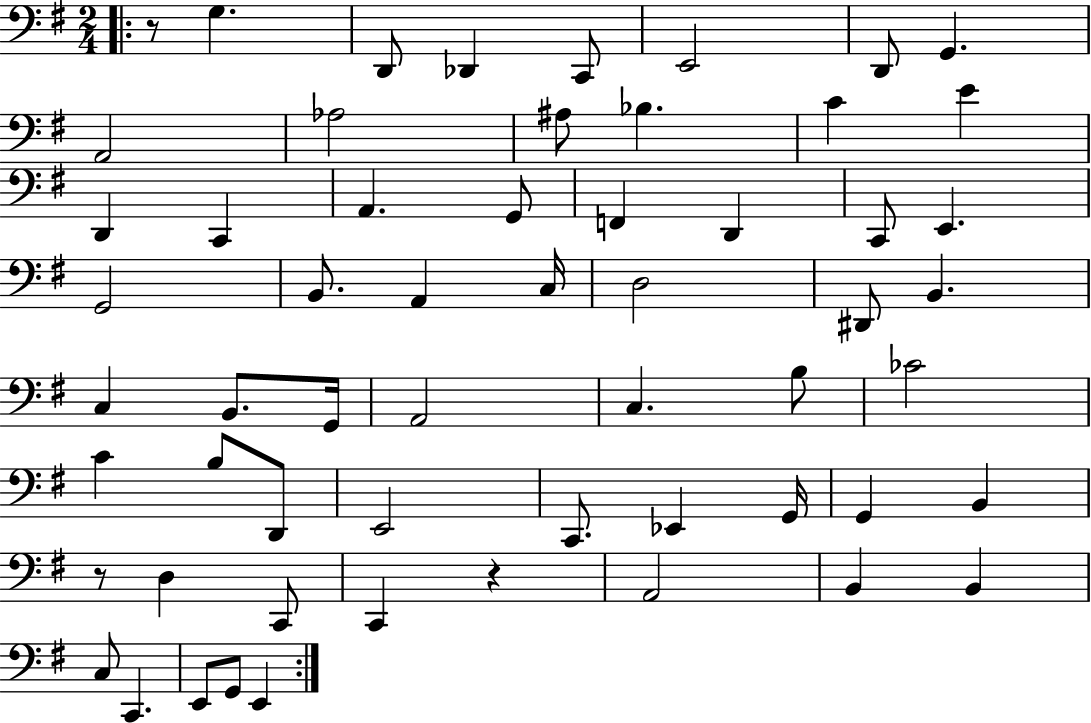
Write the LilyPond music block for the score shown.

{
  \clef bass
  \numericTimeSignature
  \time 2/4
  \key g \major
  \repeat volta 2 { \bar ".|:" r8 g4. | d,8 des,4 c,8 | e,2 | d,8 g,4. | \break a,2 | aes2 | ais8 bes4. | c'4 e'4 | \break d,4 c,4 | a,4. g,8 | f,4 d,4 | c,8 e,4. | \break g,2 | b,8. a,4 c16 | d2 | dis,8 b,4. | \break c4 b,8. g,16 | a,2 | c4. b8 | ces'2 | \break c'4 b8 d,8 | e,2 | c,8. ees,4 g,16 | g,4 b,4 | \break r8 d4 c,8 | c,4 r4 | a,2 | b,4 b,4 | \break c8 c,4. | e,8 g,8 e,4 | }
}